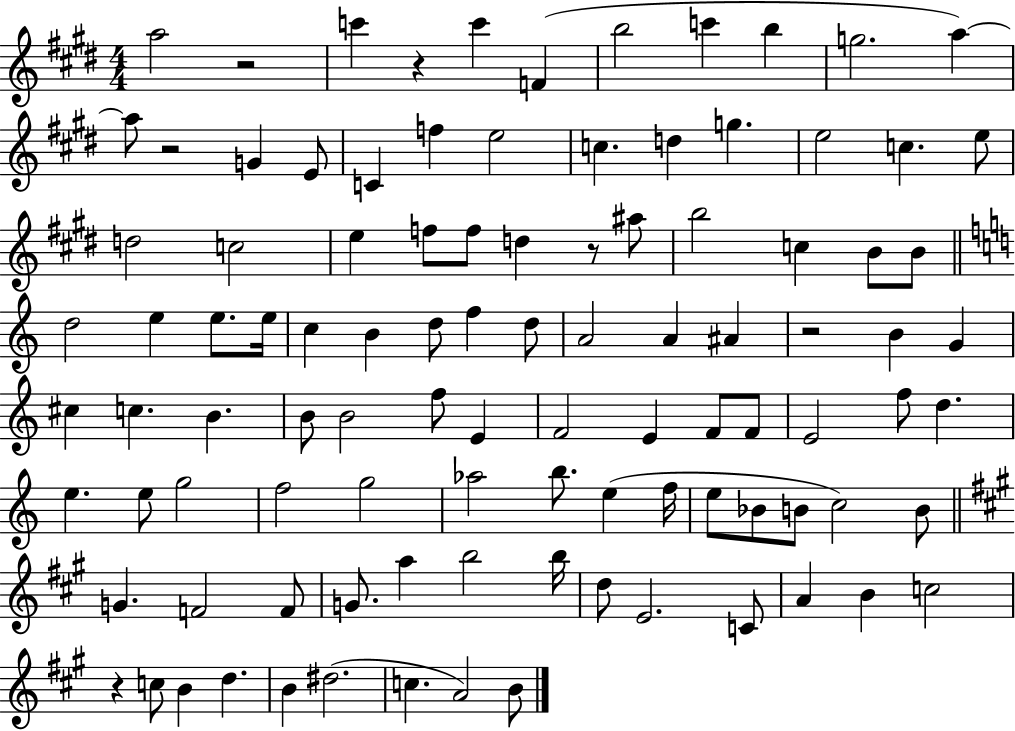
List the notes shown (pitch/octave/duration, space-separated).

A5/h R/h C6/q R/q C6/q F4/q B5/h C6/q B5/q G5/h. A5/q A5/e R/h G4/q E4/e C4/q F5/q E5/h C5/q. D5/q G5/q. E5/h C5/q. E5/e D5/h C5/h E5/q F5/e F5/e D5/q R/e A#5/e B5/h C5/q B4/e B4/e D5/h E5/q E5/e. E5/s C5/q B4/q D5/e F5/q D5/e A4/h A4/q A#4/q R/h B4/q G4/q C#5/q C5/q. B4/q. B4/e B4/h F5/e E4/q F4/h E4/q F4/e F4/e E4/h F5/e D5/q. E5/q. E5/e G5/h F5/h G5/h Ab5/h B5/e. E5/q F5/s E5/e Bb4/e B4/e C5/h B4/e G4/q. F4/h F4/e G4/e. A5/q B5/h B5/s D5/e E4/h. C4/e A4/q B4/q C5/h R/q C5/e B4/q D5/q. B4/q D#5/h. C5/q. A4/h B4/e